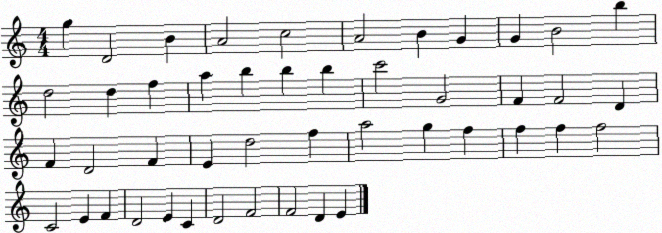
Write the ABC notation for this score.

X:1
T:
M:4/4
L:1/8
K:C
g2 D4 B2 | A4 c4 | A4 B2 G2 | G2 B4 b2 |
d4 d2 f2 | a2 b2 b2 b2 | c'4 G4 | F2 F4 D2 |
F2 D4 F2 | E2 d4 f2 | a4 g2 f2 | f2 f2 f4 |
C4 E2 F2 | D4 E2 C2 | D4 F4 | F4 D2 E2 |]